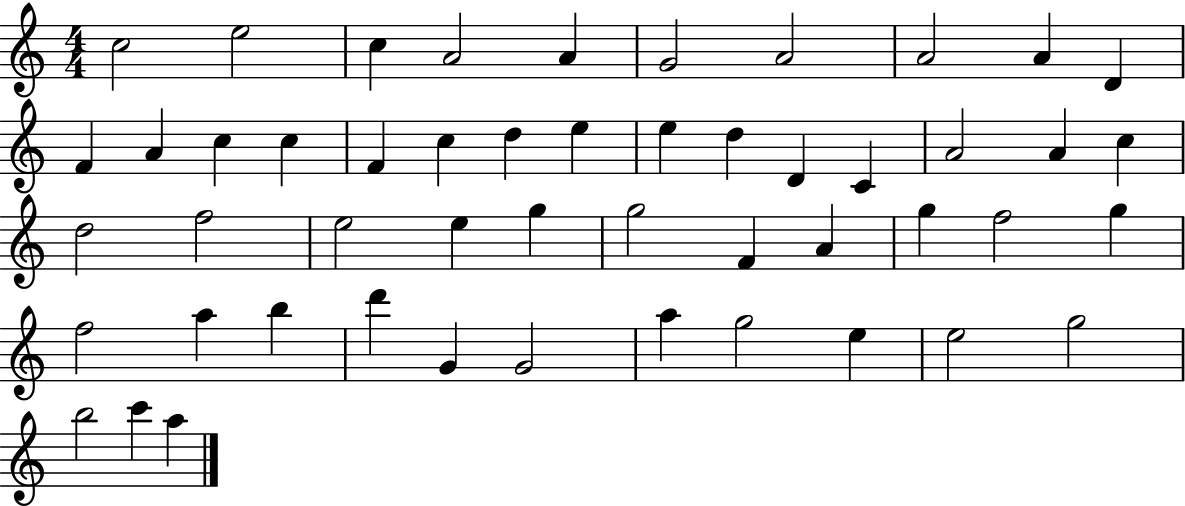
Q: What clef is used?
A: treble